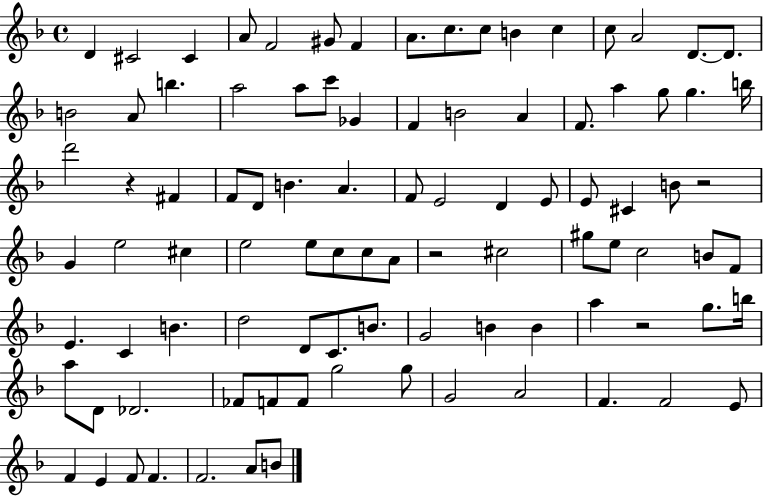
X:1
T:
M:C
L:1/8
K:F
D2 ^C4 ^C2 | A F4 ^G F2 | A3/2 c3/2 c =B2 c2 | c A4 D3/2- D3/2 |
=B4 A =b3 | a4 a c' _G2 | F2 =B4 A2 | F3/2 a2 g g3 =b/2 |
d'4 z2 ^F2 | F D =B3 A3 | F E4 D2 E | E ^C2 =B z4 |
G2 e4 ^c2 | e4 e c c A | z4 ^c4 | ^g e c4 =B F |
E3 C2 =B3 | d4 D C3/2 =B3/2 | G4 =B2 =B2 | a2 z4 g3/2 =b/2 |
a D _D6 | _F =F =F g4 g | G4 A4 | F3 F4 E |
F2 E2 F F3 | F6 A =B |]